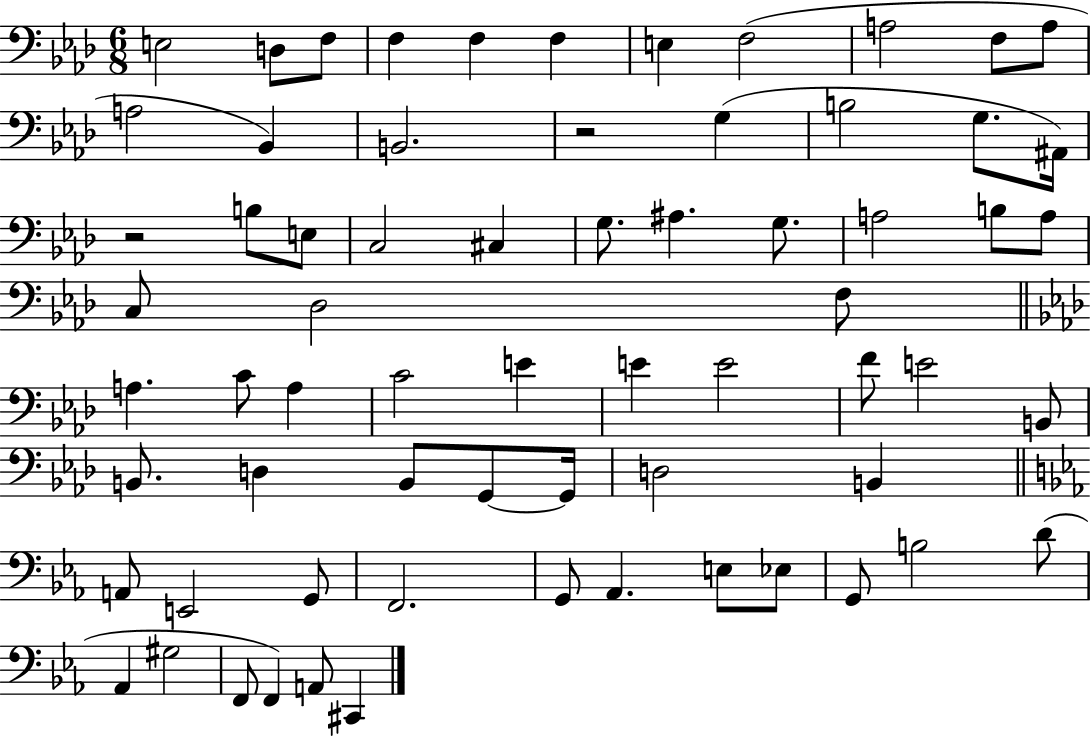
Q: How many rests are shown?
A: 2